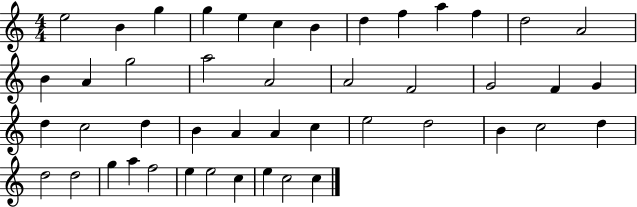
{
  \clef treble
  \numericTimeSignature
  \time 4/4
  \key c \major
  e''2 b'4 g''4 | g''4 e''4 c''4 b'4 | d''4 f''4 a''4 f''4 | d''2 a'2 | \break b'4 a'4 g''2 | a''2 a'2 | a'2 f'2 | g'2 f'4 g'4 | \break d''4 c''2 d''4 | b'4 a'4 a'4 c''4 | e''2 d''2 | b'4 c''2 d''4 | \break d''2 d''2 | g''4 a''4 f''2 | e''4 e''2 c''4 | e''4 c''2 c''4 | \break \bar "|."
}